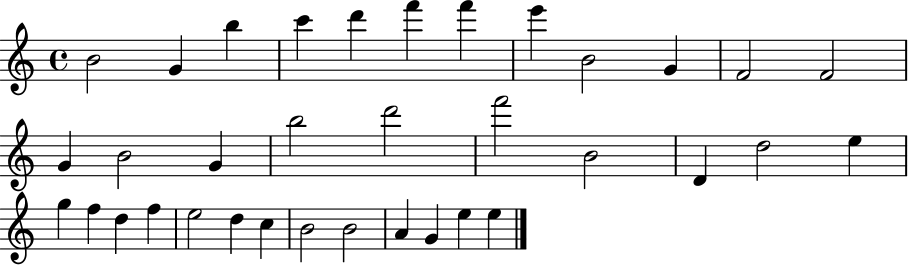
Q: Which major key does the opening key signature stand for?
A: C major